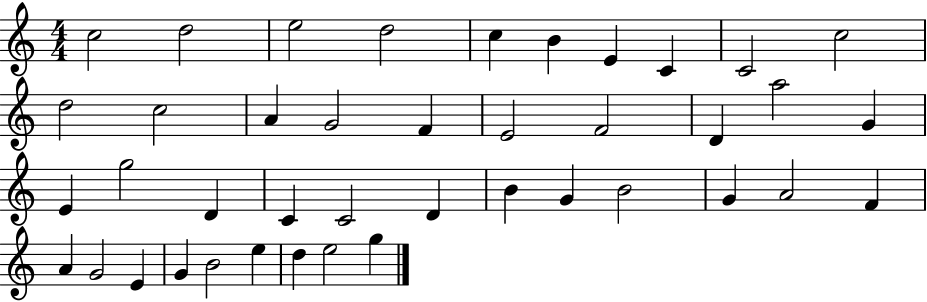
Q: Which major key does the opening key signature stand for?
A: C major